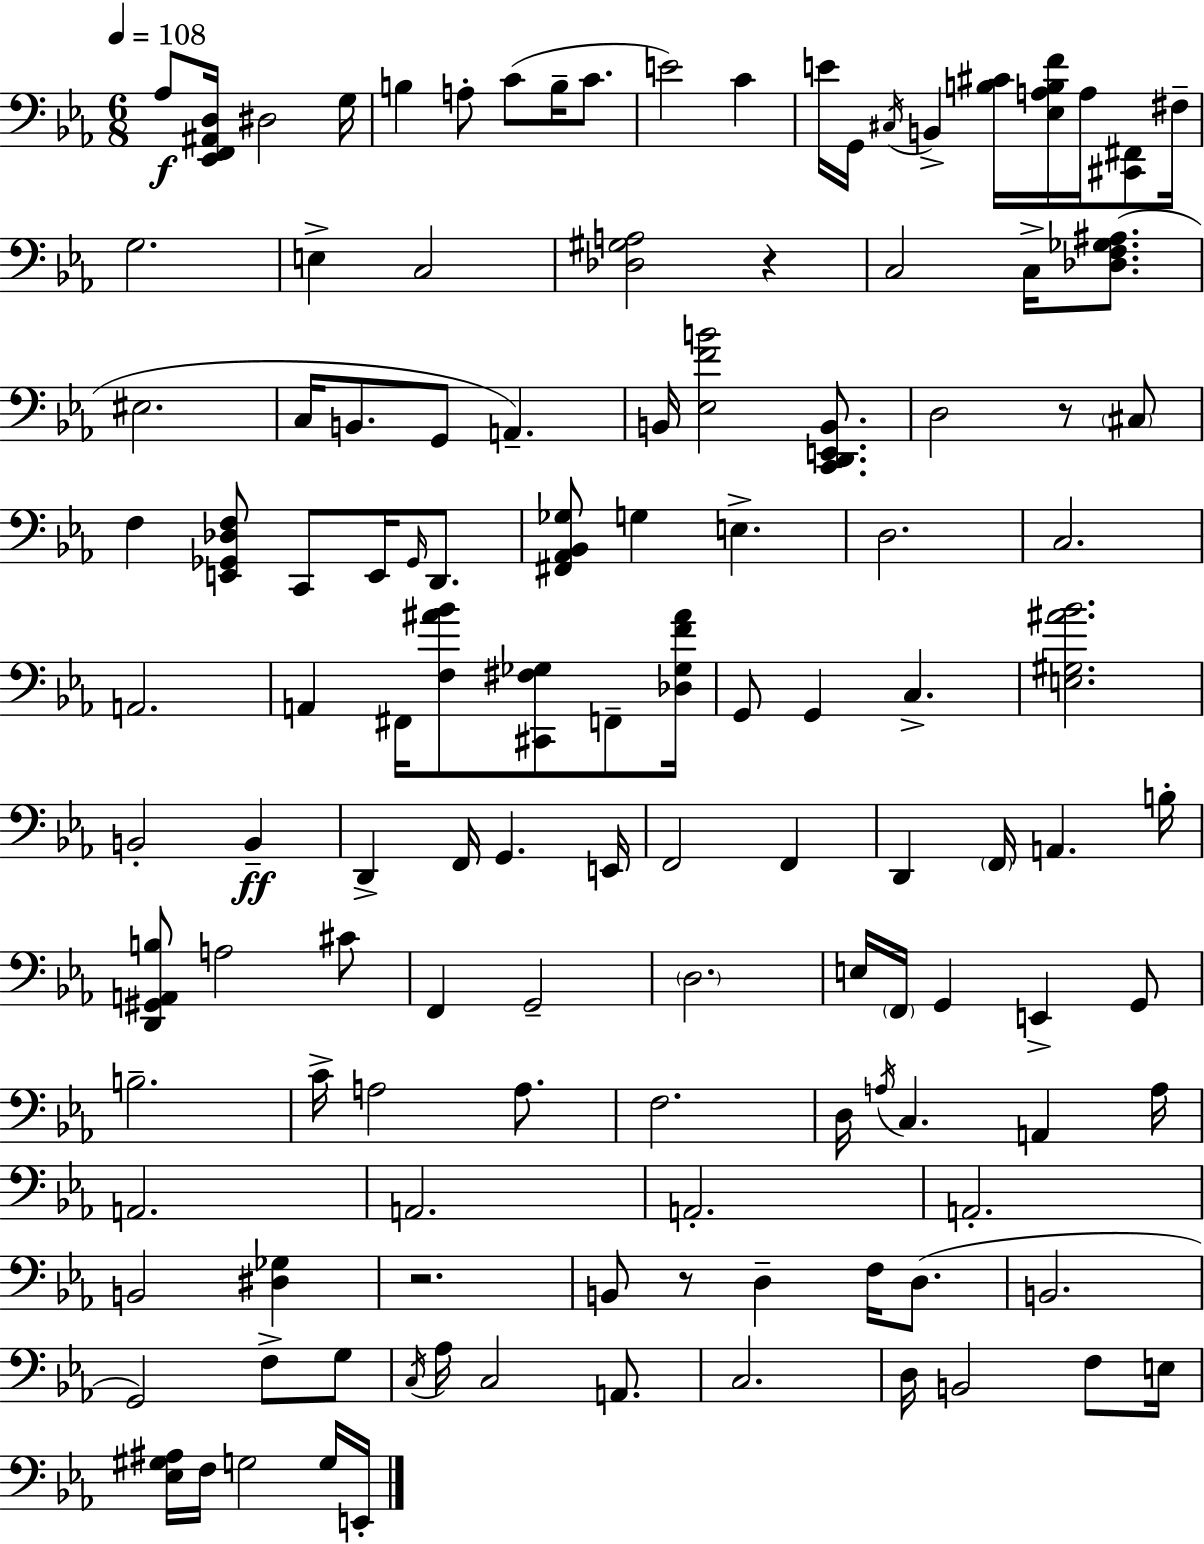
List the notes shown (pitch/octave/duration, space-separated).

Ab3/e [Eb2,F2,A#2,D3]/s D#3/h G3/s B3/q A3/e C4/e B3/s C4/e. E4/h C4/q E4/s G2/s {C#3/s} B2/q [B3,C#4]/s [Eb3,A3,B3,F4]/s A3/s [C#2,F#2]/e F#3/s G3/h. E3/q C3/h [Db3,G#3,A3]/h R/q C3/h C3/s [Db3,F3,Gb3,A#3]/e. E#3/h. C3/s B2/e. G2/e A2/q. B2/s [Eb3,F4,B4]/h [C2,D2,E2,B2]/e. D3/h R/e C#3/e F3/q [E2,Gb2,Db3,F3]/e C2/e E2/s {Gb2/s} D2/e. [F#2,Ab2,Bb2,Gb3]/e G3/q E3/q. D3/h. C3/h. A2/h. A2/q F#2/s [F3,A#4,Bb4]/e [C#2,F#3,Gb3]/e F2/e [Db3,Gb3,F4,A#4]/s G2/e G2/q C3/q. [E3,G#3,A#4,Bb4]/h. B2/h B2/q D2/q F2/s G2/q. E2/s F2/h F2/q D2/q F2/s A2/q. B3/s [D2,G#2,A2,B3]/e A3/h C#4/e F2/q G2/h D3/h. E3/s F2/s G2/q E2/q G2/e B3/h. C4/s A3/h A3/e. F3/h. D3/s {A3/s} C3/q. A2/q A3/s A2/h. A2/h. A2/h. A2/h. B2/h [D#3,Gb3]/q R/h. B2/e R/e D3/q F3/s D3/e. B2/h. G2/h F3/e G3/e {C3/s} Ab3/s C3/h A2/e. C3/h. D3/s B2/h F3/e E3/s [Eb3,G#3,A#3]/s F3/s G3/h G3/s E2/s